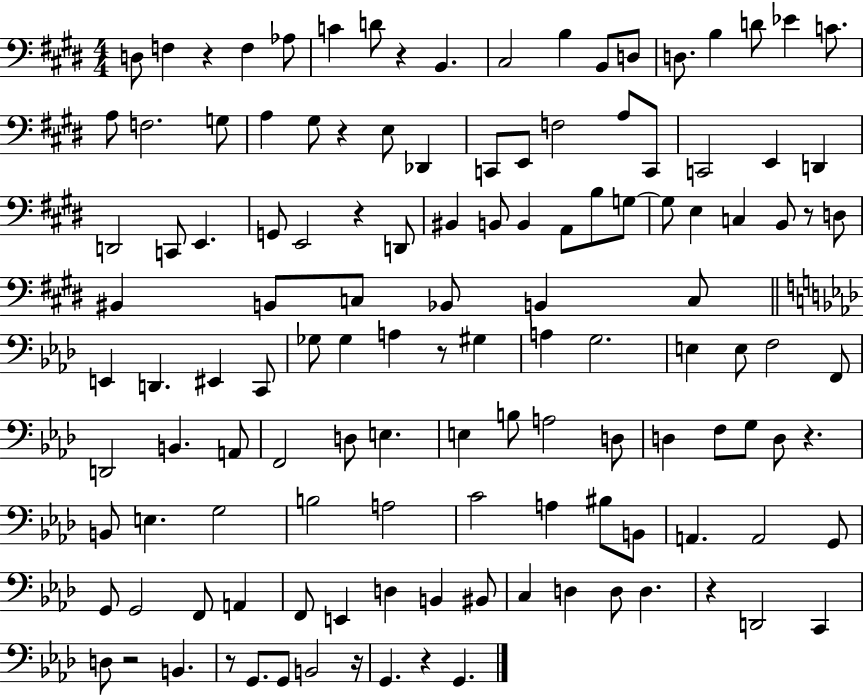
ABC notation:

X:1
T:
M:4/4
L:1/8
K:E clef=bass
=D, =F,2 z2 =F,2 _A, | =C2 =D z2 B,,3 | C,4 B,2 B,, =D, | =D,3/2 B,2 =D _E2 =C3/2 |
A, =F,6 =G, | A,2 G, z2 E, _D,,2 | =C,, E,, =F,4 A, =C,, | =C,,4 E,,2 =D,,2 |
=D,,4 =C,, E,,3 | =G,, E,,4 z2 =D,, | ^B,,2 =B,, =B,,2 A,, =B, =G,- | =G, E,2 =C,2 B,, z =D, |
^B,,2 =B,, =C, _B,, =B,,2 =C, ||
K:Ab clef=bass
=E,,2 =D,,3 ^E,,2 C,, | _G, _G,2 =A,2 z ^G,2 | =A,2 G,6 | =E,2 =E, F,4 F,, |
=D,,4 =B,,3 =A,, | F,,4 =D, =E,3 | =E,2 =B, =A,4 =D, | =D,2 F, G, =D, z3 |
=B,, =E,3 G,4 | =B,4 =A,4 | C4 =A,2 ^B, =B,, | =A,,3 =A,,4 G,, |
G,, G,,4 F,, =A,,2 | F,, =E,,2 =D,2 =B,,2 ^B,, | C,2 =D,2 =D, =D,3 | z2 =D,,4 C,,2 |
=D, z4 =B,,3 | z G,,3/2 G,, =B,,4 z/2 | G,,3 z2 G,,3 |]